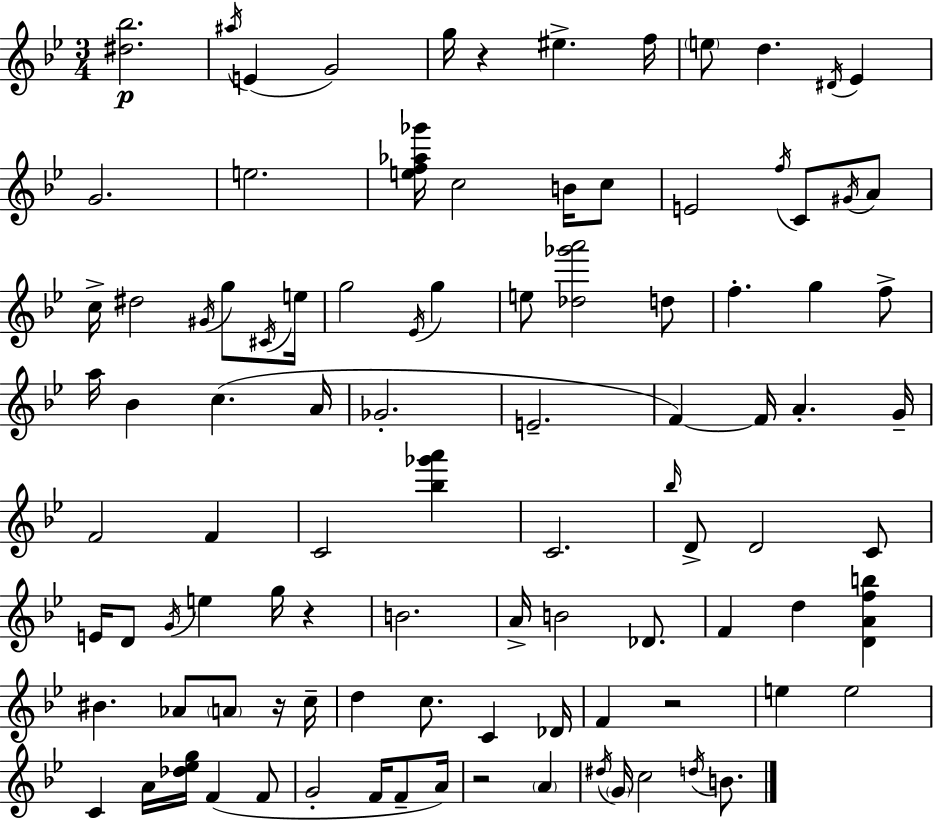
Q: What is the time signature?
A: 3/4